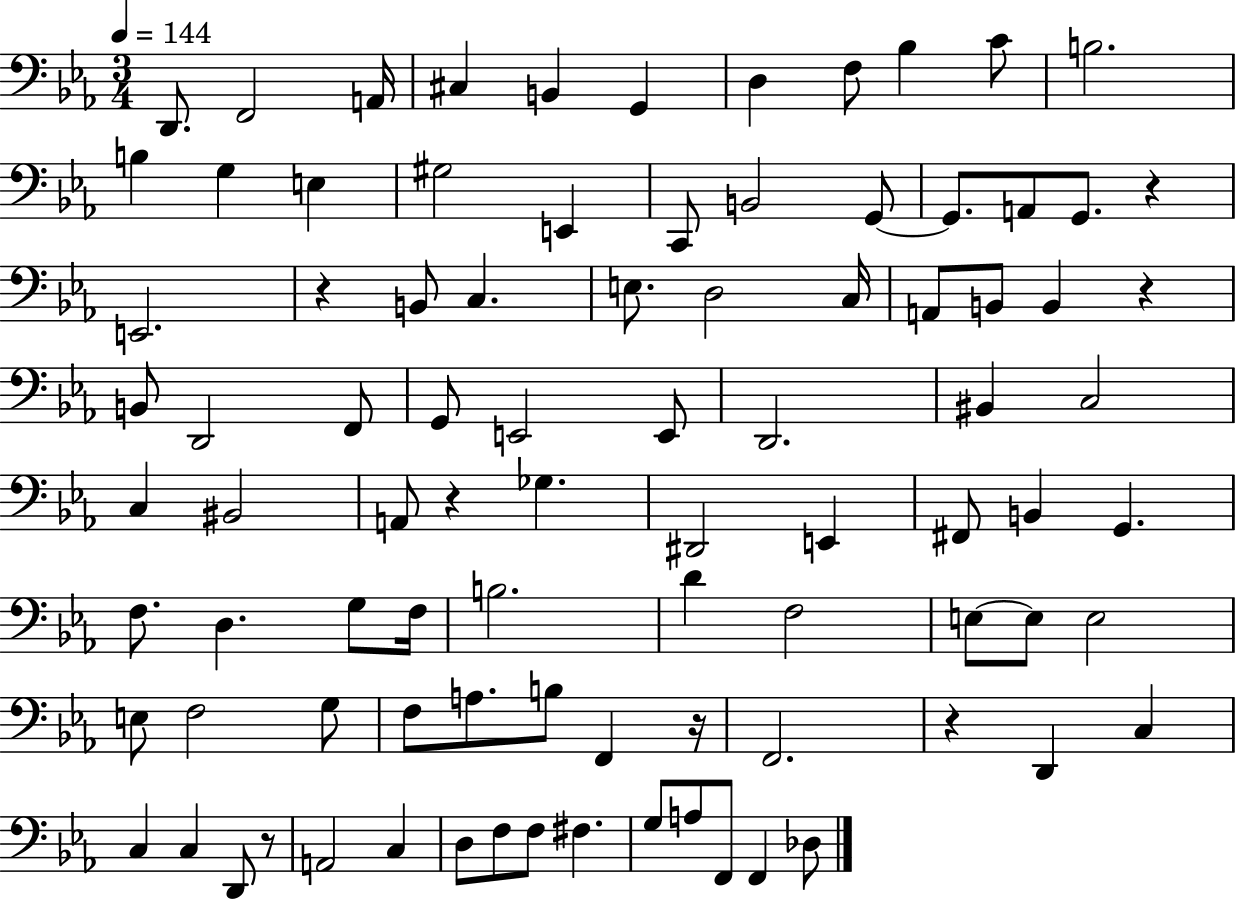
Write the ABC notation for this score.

X:1
T:
M:3/4
L:1/8
Q:1/4=144
K:Eb clef=bass
D,,3/2 F,,4 =A,,/2 | ^C,2 =B,,2 G,,2 | D,2 F, B,2 C | =B,6 |
=B,2 G,2 =E,2 | ^G,4 =E,,2 | C,, =B,,4 G,,- | G,,3/2 =A,, G,,3/2 z2 |
=E,,6 | z2 =B,, C,3 | =E,3/2 D,4 C,/2 | =A,, =B,, =B,,2 z2 |
=B,, D,,4 F,, | G,, =E,,4 =E,, | D,,6 | ^B,,2 C,4 |
C,2 ^B,,4 | =A,, z2 _G,3 | ^D,,4 =E,,2 | ^F,, =B,,2 G,,3 |
F,3/2 D,3 G, F,/2 | =B,6 | D2 F,4 | =E,- =E, =E,4 |
=E, F,4 G, | F, =A,3/2 =B, F,,2 z/2 | F,,6 | z2 D,,2 C,2 |
C,2 C,2 D,, z | =A,,4 C,2 | D, F, F, ^F,3 | G, =A, F,, F,,2 _D, |]